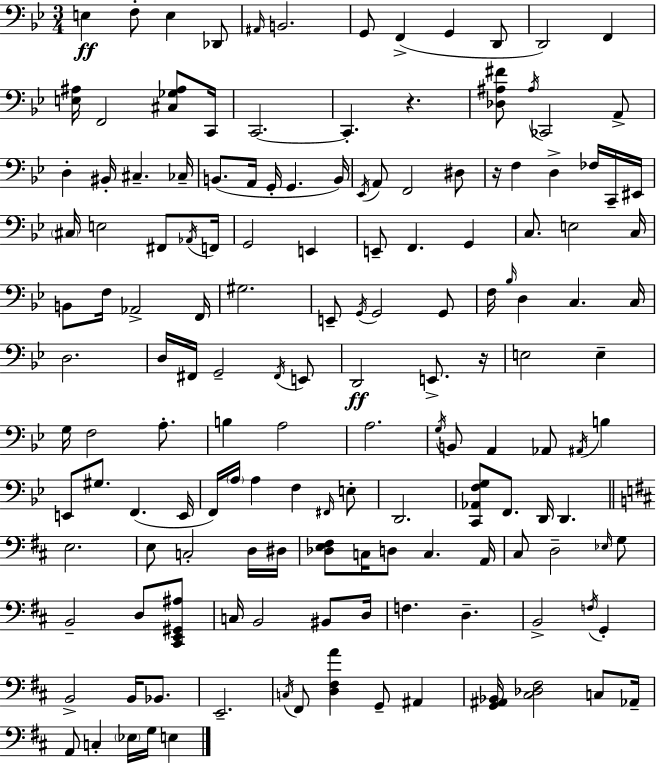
X:1
T:
M:3/4
L:1/8
K:Gm clef=bass
!ff!=E,2 .F, =E,2 _D,, | {^A,,/2} =B,,6 | G,, (!accent!F,,2 G,,2 D,, | D,,4) F,,2 |
[=E,^A,]/2 F,,4 [^C,_G,^A,] =C,,/2 | C,,6- | .C,,3 z3 | [_D,^A,^F] {/^A,/2} _C,,4 !accent!=A,, |
.D,2 .^B,,/2 !tenuto!^C,3 !tenuto!_C,/2 | (=B,,3/2 A,,/2 .G,,/2 G,,3 =B,,/2) | {/E,,/2} A,, F,,4 ^D, | z/2 F,2 !accent!D,2 _F,/2 !tenuto!C,,/2 ^E,,/2 |
^C,/2 =E,4 ^F,, {/_A,,/2} =F,,/2 | G,,4 =E,,2 | !tenuto!=E,, F,,3 G,,2 | C,3/2 =E,4 C,/2 |
=B,, F,/2 !accent!_A,,4 F,,/2 | ^G,6 | !tenuto!=E,, {/G,,/2} G,,4 G,, | F,/2 {B,/2} D,2 C,3 C,/2 |
D,6 | D,/2 ^F,,/2 !tenuto!G,,4 {/^F,,/2} =E,, | !ff!D,,4 !accent!=E,,3/2 z/2 | =E,4 !tenuto!=E,2 |
G,/2 F,4 .A,3/2 | =B,2 A,4 | A,6 | {/G,/2} =B,, A,,2 _A,, {/^A,,/2} =B,2 |
=E,, ^G,3/2 (F,,3 =E,,/2 | F,,/2) A,/2 A,2 F,2 {^F,,/2} .=E, | D,,6 | [C,,_A,,F,G,] F,,3/2 D,,/2 D,,3 ||
K:Bm clef=bass
E,6 | E, .=C,4 D,/2 ^D,/2 | [_D,E,F,] =C,/2 =D, =C,3 A,,/2 | C, !tenuto!D,4 {_E,/2} G, |
!tenuto!B,,4 D, [C,,E,,^G,,^A,] | =C,/2 B,,4 ^B,, D,/2 | =F,3 !tenuto!D,3 | !accent!B,,4 {/=F,/2} .G,,2 |
!accent!B,,4 B,,/2 _B,,3/2 | !tenuto!E,,6 | {/=C,/2} F,, [D,F,A]2 !tenuto!G,, ^A,,2 | [G,,^A,,_B,,]/2 [C,_D,F,]4 =C, !tenuto!_A,,/2 |
A,, .=C,2 _E,/2 G,/2 =E,2 |]